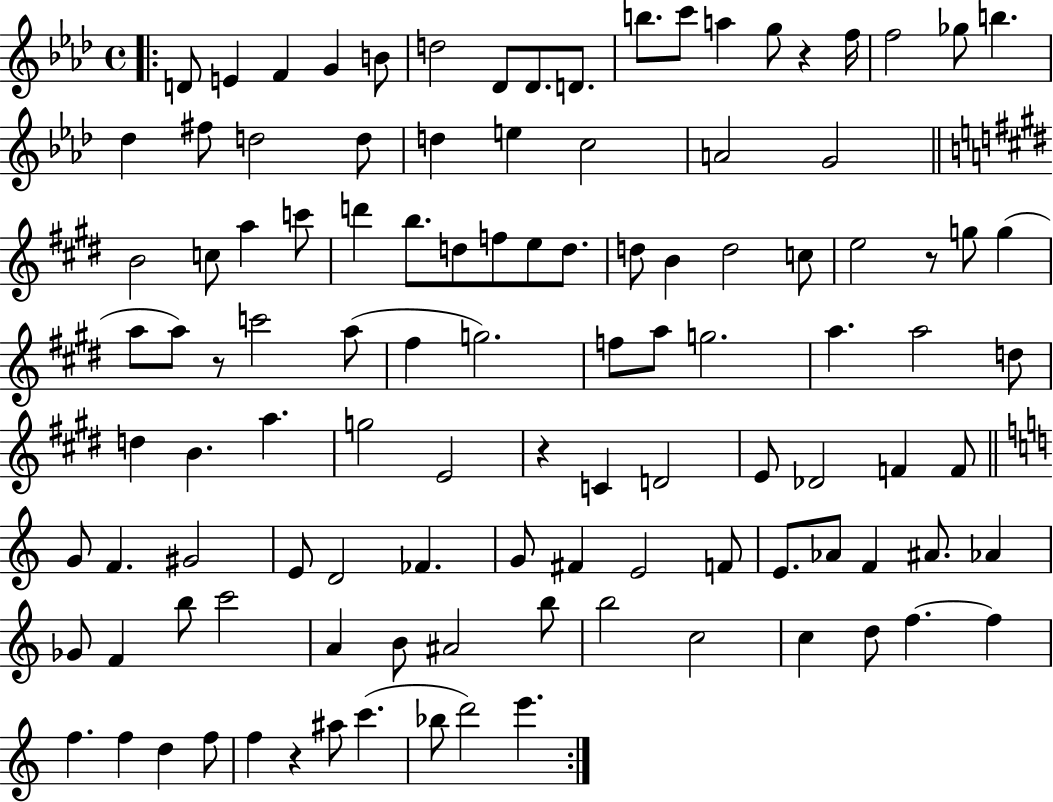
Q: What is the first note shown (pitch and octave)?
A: D4